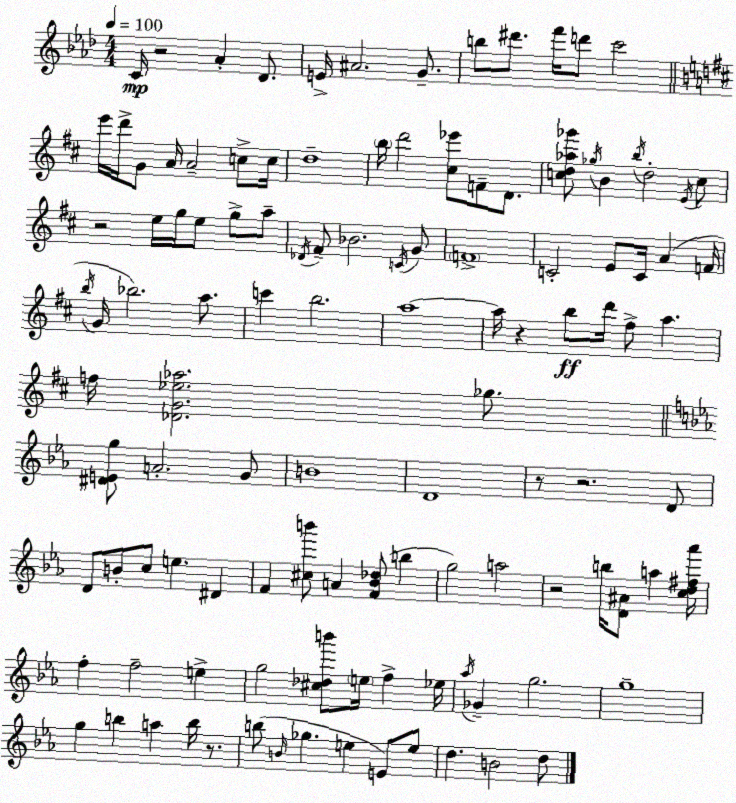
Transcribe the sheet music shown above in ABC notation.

X:1
T:
M:4/4
L:1/8
Q:1/4=100
K:Fm
!mp!C/2 z4 .A2 D3/2 | !accent!=E/2 ^A6 !tenuto!G3/2 | =b ^d'3/2 f'/2 =d' c'4 ||
K:D
e'/2 !accent!d'/2 G A/2 !tenuto!A4 !accent!=c =c/2 | !tenuto!d8 | b/2 d'4 [c_e'] !tenuto!=F D3/2 | [=cd_a_g'] {/_g/2} B2 {/b/2} .d4 {/E/2} =c |
z4 e/2 g/2 e !accent!g !tenuto!a | {/_D/2} !tenuto!F _B6 {/=C/2} G | !accent!=F8 | .=C4 E =C/2 (A2 =F/2 |
{/b/2} G/2 _b6) a3/2 | =c'2 b6 | a8- | a/2 z2 !ff!b d'/2 !accent!f a3 |
=f/2 [_DG_e_a]6 _g3/2 ||
K:Eb
[^D=Eg] .=A6 G | =B8 | D8 | z z6 D |
D .=B c =e3 ^D2 | F2 [^c=b'] =A2 ([F_B_d] =b2 | g4) =a4 | z4 =b/2 [D^A] =a2 [cd^f_a']/2 |
.f2 !tenuto!f4 !accent!=e2 | g4 [^c_d=b'] =e/2 !accent!f2 _e/2 | {/a/2} !tenuto!_G2 =g6 | !tenuto!g8 |
g2 =b2 =a2 =b/2 z3/2 | (=b {=B/2} _g3 =e2 =E) =e | d3 =B4 d |]